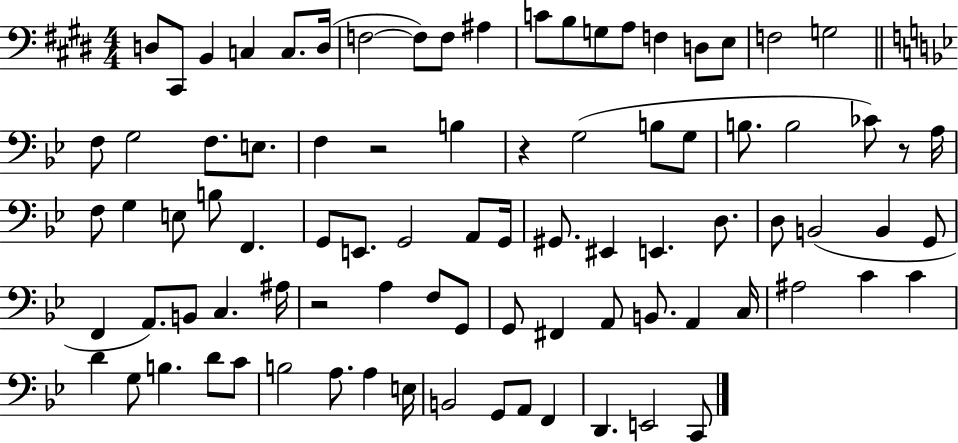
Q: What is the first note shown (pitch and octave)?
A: D3